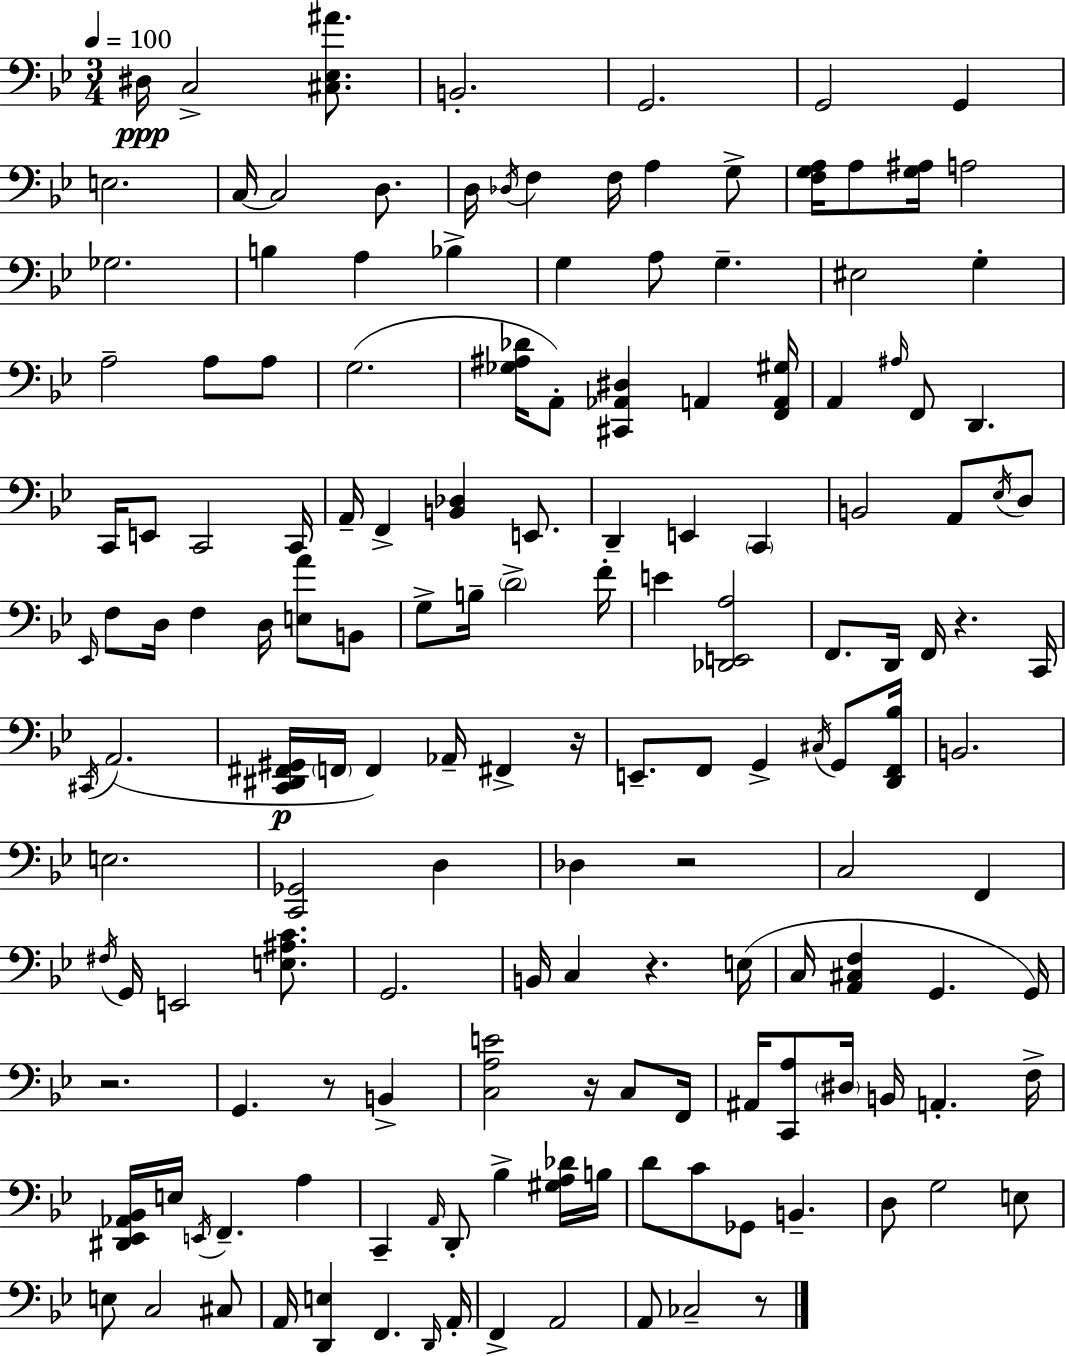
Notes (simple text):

D#3/s C3/h [C#3,Eb3,A#4]/e. B2/h. G2/h. G2/h G2/q E3/h. C3/s C3/h D3/e. D3/s {Db3/s} F3/q F3/s A3/q G3/e [F3,G3,A3]/s A3/e [G3,A#3]/s A3/h Gb3/h. B3/q A3/q Bb3/q G3/q A3/e G3/q. E#3/h G3/q A3/h A3/e A3/e G3/h. [Gb3,A#3,Db4]/s A2/e [C#2,Ab2,D#3]/q A2/q [F2,A2,G#3]/s A2/q {A#3/s} F2/e D2/q. C2/s E2/e C2/h C2/s A2/s F2/q [B2,Db3]/q E2/e. D2/q E2/q C2/q B2/h A2/e {Eb3/s} D3/e {Eb2/s} F3/e D3/s F3/q D3/s [E3,A4]/e B2/e G3/e B3/s D4/h F4/s E4/q [Db2,E2,A3]/h F2/e. D2/s F2/s R/q. C2/s {C#2/s} A2/h. [C2,D#2,F#2,G#2]/s F2/s F2/q Ab2/s F#2/q R/s E2/e. F2/e G2/q {C#3/s} G2/e [D2,F2,Bb3]/s B2/h. E3/h. [C2,Gb2]/h D3/q Db3/q R/h C3/h F2/q {F#3/s} G2/s E2/h [E3,A#3,C4]/e. G2/h. B2/s C3/q R/q. E3/s C3/s [A2,C#3,F3]/q G2/q. G2/s R/h. G2/q. R/e B2/q [C3,A3,E4]/h R/s C3/e F2/s A#2/s [C2,A3]/e D#3/s B2/s A2/q. F3/s [D#2,Eb2,Ab2,Bb2]/s E3/s {E2/s} F2/q. A3/q C2/q {A2/s} D2/e Bb3/q [G#3,A3,Db4]/s B3/s D4/e C4/e Gb2/e B2/q. D3/e G3/h E3/e E3/e C3/h C#3/e A2/s [D2,E3]/q F2/q. {D2/s} A2/s F2/q A2/h A2/e Cb3/h R/e